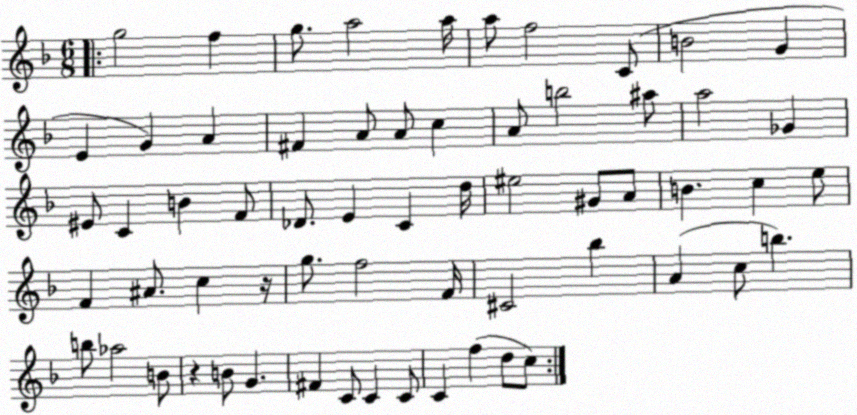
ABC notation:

X:1
T:
M:6/8
L:1/8
K:F
|: g4 f2 | g3/2 a4 a/2 | a f4 (C | =B4 G2 |
E2 G2) A2 | ^F2 A A c2 | A =b4 ^a | a4 _G2 |
^E C2 =B2 F | _D3/2 E2 C2 =d/2 | ^e4 ^G A | =B3 c2 e |
F2 ^A3/2 c2 z/2 | g3/2 f4 F/2 | ^C4 b2 | (A2 c =b3) |
=b _a4 =B | z2 =B G3 | ^F2 C C2 C | C2 (f2 d c) :|